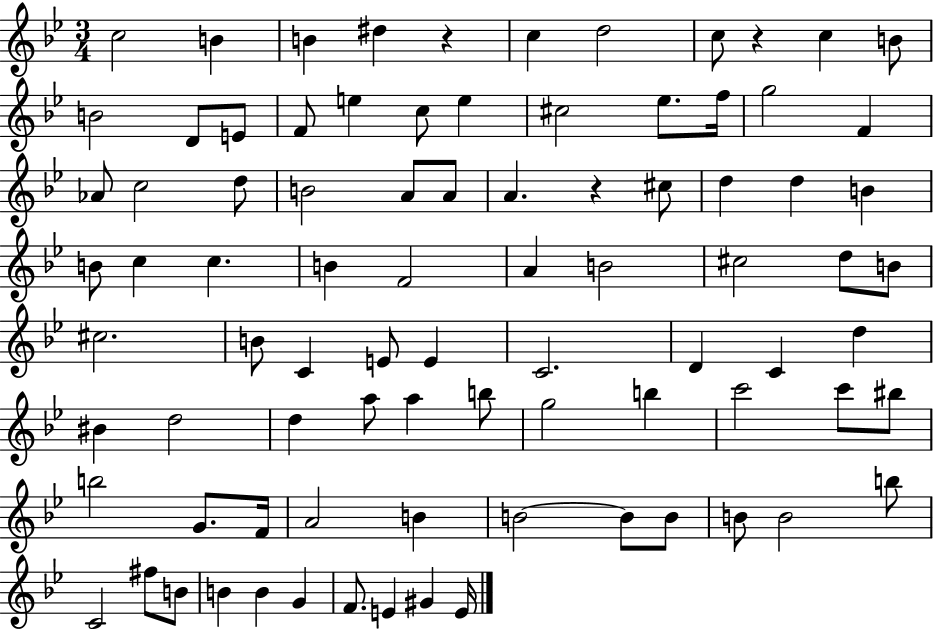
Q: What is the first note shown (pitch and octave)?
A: C5